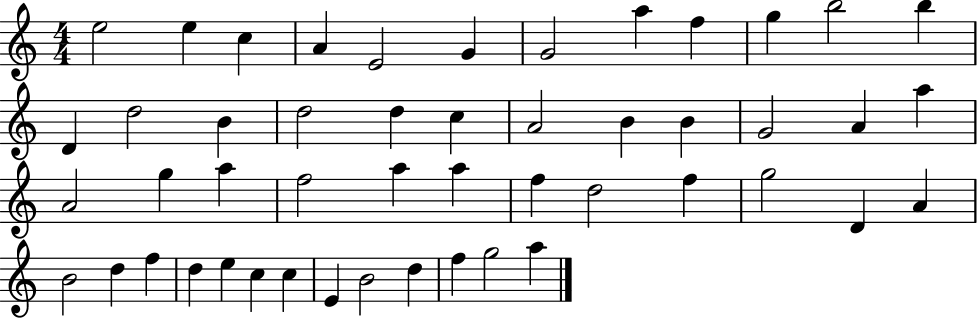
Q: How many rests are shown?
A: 0